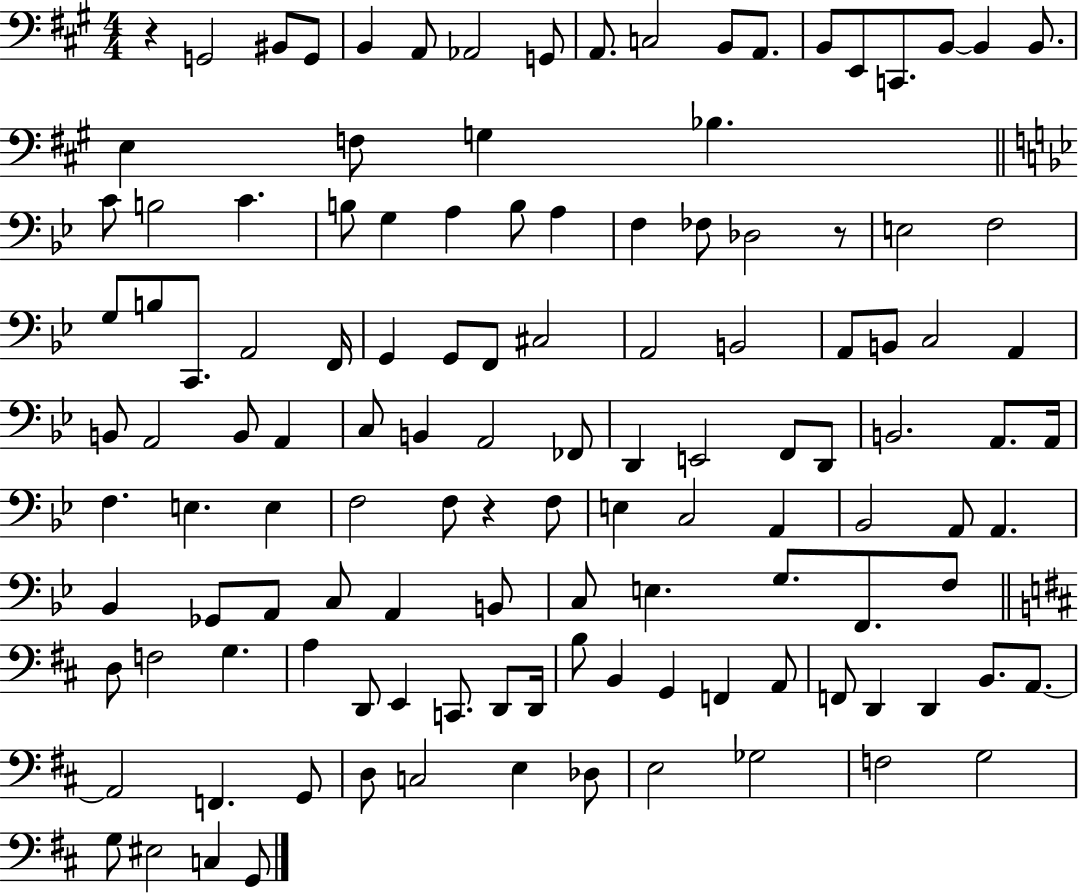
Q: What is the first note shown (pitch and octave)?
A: G2